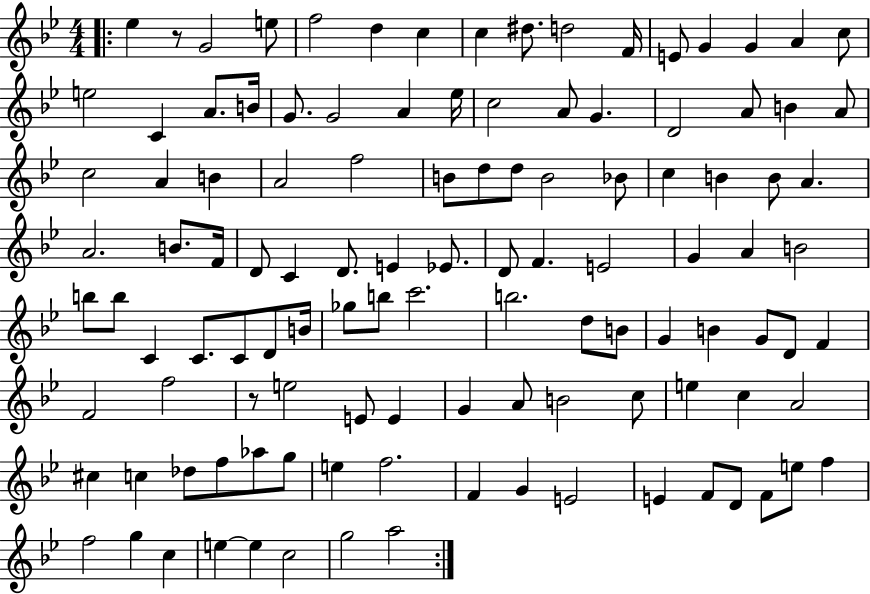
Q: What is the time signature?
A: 4/4